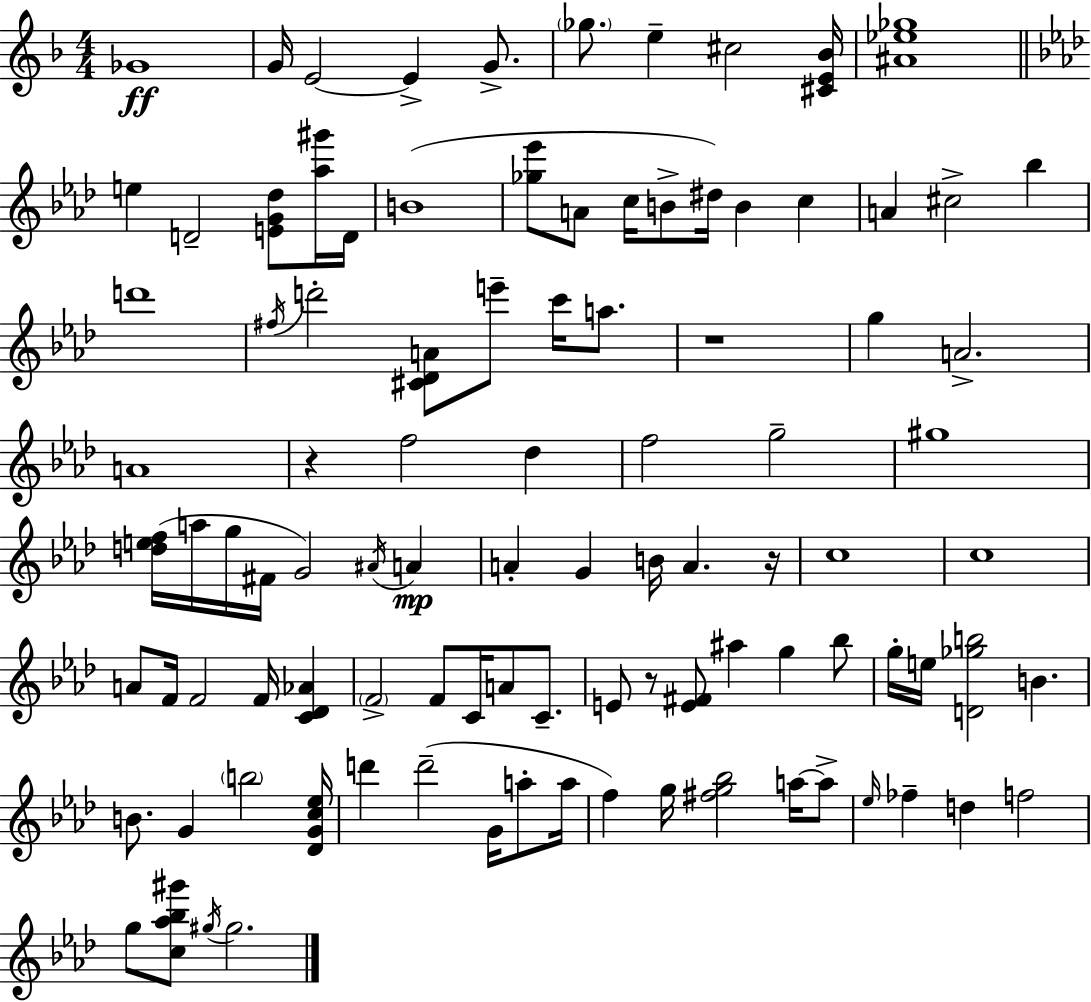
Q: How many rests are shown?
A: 4